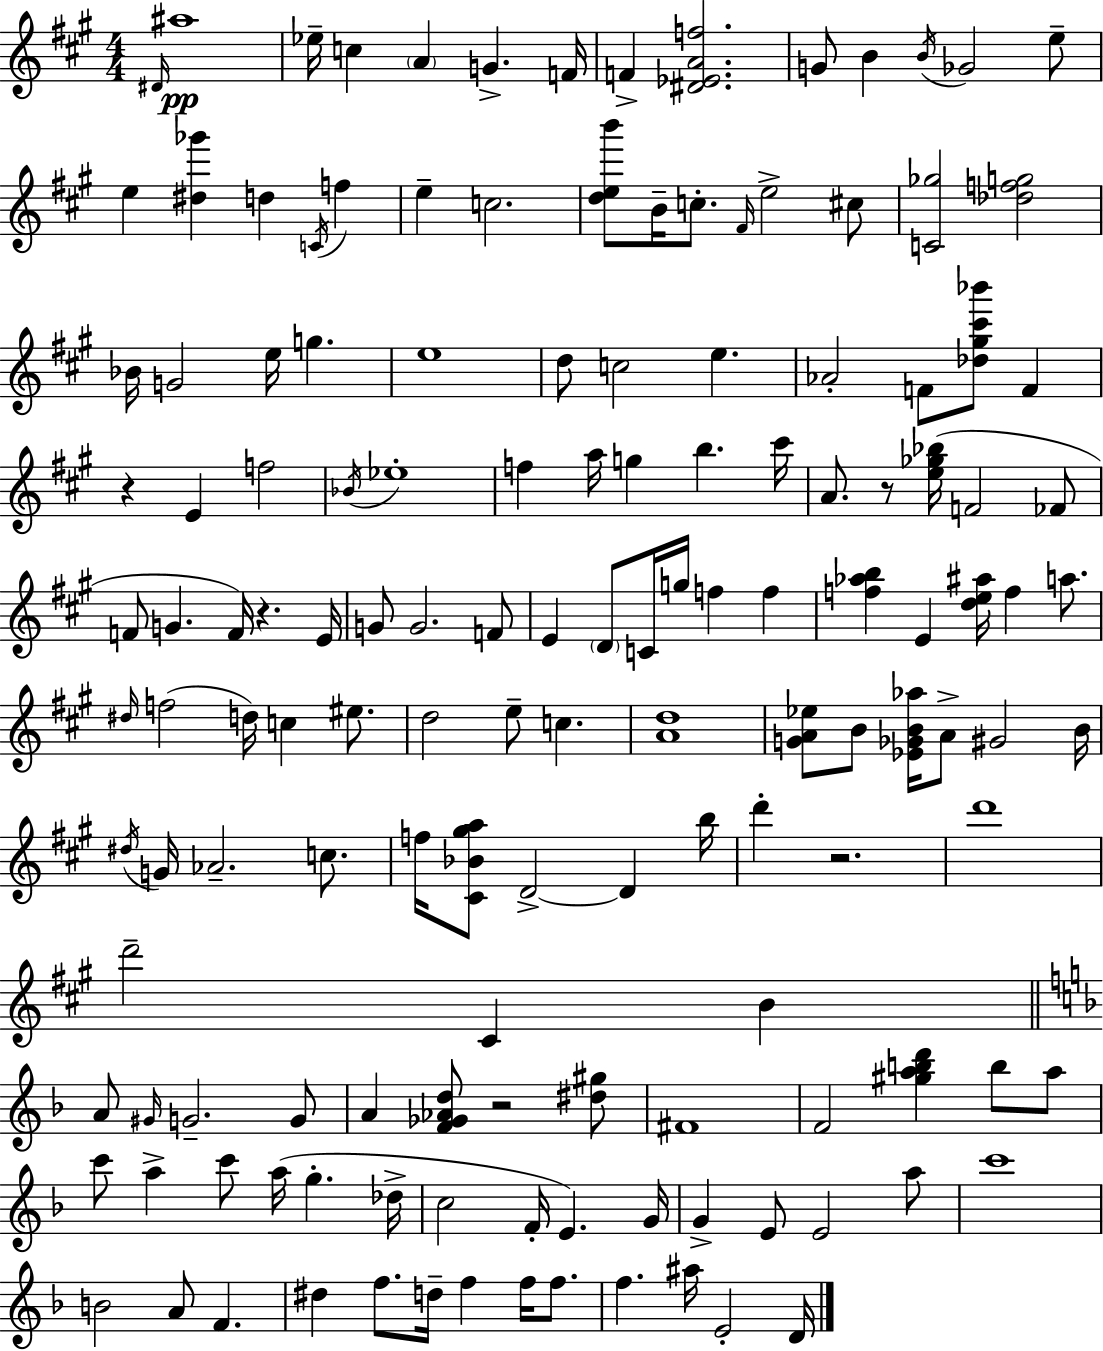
X:1
T:
M:4/4
L:1/8
K:A
{^D/2} !pp!^a8 | !tenuto!_e/2 =c2 A2 !accent!=G3 =F/2 | !accent!=F2 [^D_EA=f]6 | =G B2 {/B/2} _G4 !tenuto!e |
e2 [^d_g']2 =d2 {/=C/2} =f2 | !tenuto!e2 =c6 | [deb'] !tenuto!B/2 .=c3/2 {F/2} !accent!e4 ^c | [=C_g]4 [_d=f=g]4 |
_B/2 =G4 e/2 =g3 | e8 | d =c4 e3 | ._A4 =F [_dgc'_b'] =F2 |
z2 E2 =f4 | {/_B/2} ._e8 | =f2 a/2 =g2 b3 c'/2 | A3/2 z ([e_g_b]/2 =F4 _F |
=F =G3 =F/2) z3 E/2 | =G =G6 =F | E2 D =C/2 =g/2 =f2 =f2 | [=f_ab]2 E2 [de^a]/2 =f2 =a3/2 |
{^d/2} (=f4 =d/2) =c2 ^e3/2 | d4 !tenuto!e =c3 | [Ad]8 | [=GA_e] B [_E_GB_a]/2 !accent!=A ^G4 B/2 |
{/^d/2} =G/2 !tenuto!_A6 =c3/2 | =f/2 [C_Bga] !accent!D4- D2 =b/2 | .d'2 z6 | d'8 |
!tenuto!d'4 C2 B2 ||
K:Dm
A {^G/2} !tenuto!=G6 =G | A2 [F_G_Ad] z4 [^d^g] | ^F8 | F4 [^ga=bd']2 =b a |
c' !accent!a2 c' (a/2 .g3 !accent!_d/2 | c4 .F/2 E3) G/2 | !accent!G2 E E4 a | c'8 |
=B4 A F3 | ^d2 f3/2 !tenuto!=d/2 f2 f/2 f3/2 | f3 ^a/2 .E4 D/2 |]